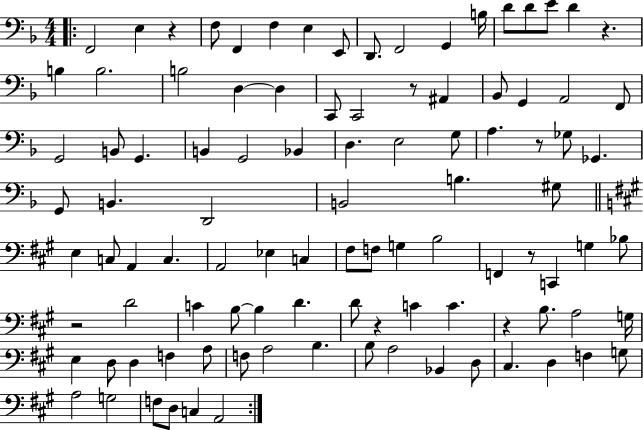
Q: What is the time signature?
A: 4/4